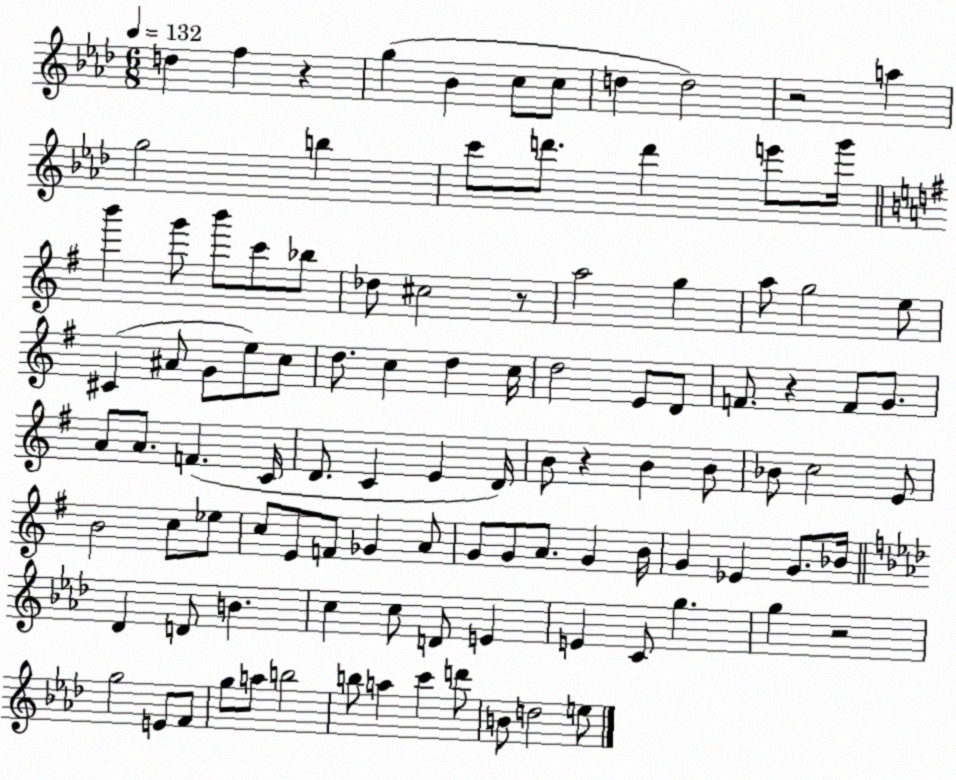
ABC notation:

X:1
T:
M:6/8
L:1/8
Q:1/4=132
K:Ab
=d2 f2 z2 | (g2 B2 c c | =d2 =d4) | z4 =a2 |
g4 =b2 | c' =d'3/2 =d'2 =e' g'/2 ||
K:Em
b'2 g' b' c' _b | _d ^c4 z | a4 g2 | a g4 e |
(^C2 ^A G e) =c | d3/2 c2 d2 c/2 | d4 E D | =F3/2 z2 =F G3/2 |
A A3/2 (=F3 C/2 | D3/2 C2 E2 D/2) | B z2 B2 B | _B c4 E |
B4 c _e | c E =F _G2 A | G G A3/2 G2 B/2 | G2 _E2 G3/2 _B/2 ||
K:Ab
D2 =D =B3 | c2 c =D =E2 | =E2 C g3 | g2 z4 |
g4 =E F | g =a =b4 | =b =a2 c'2 =d' | =B =d4 =e |]